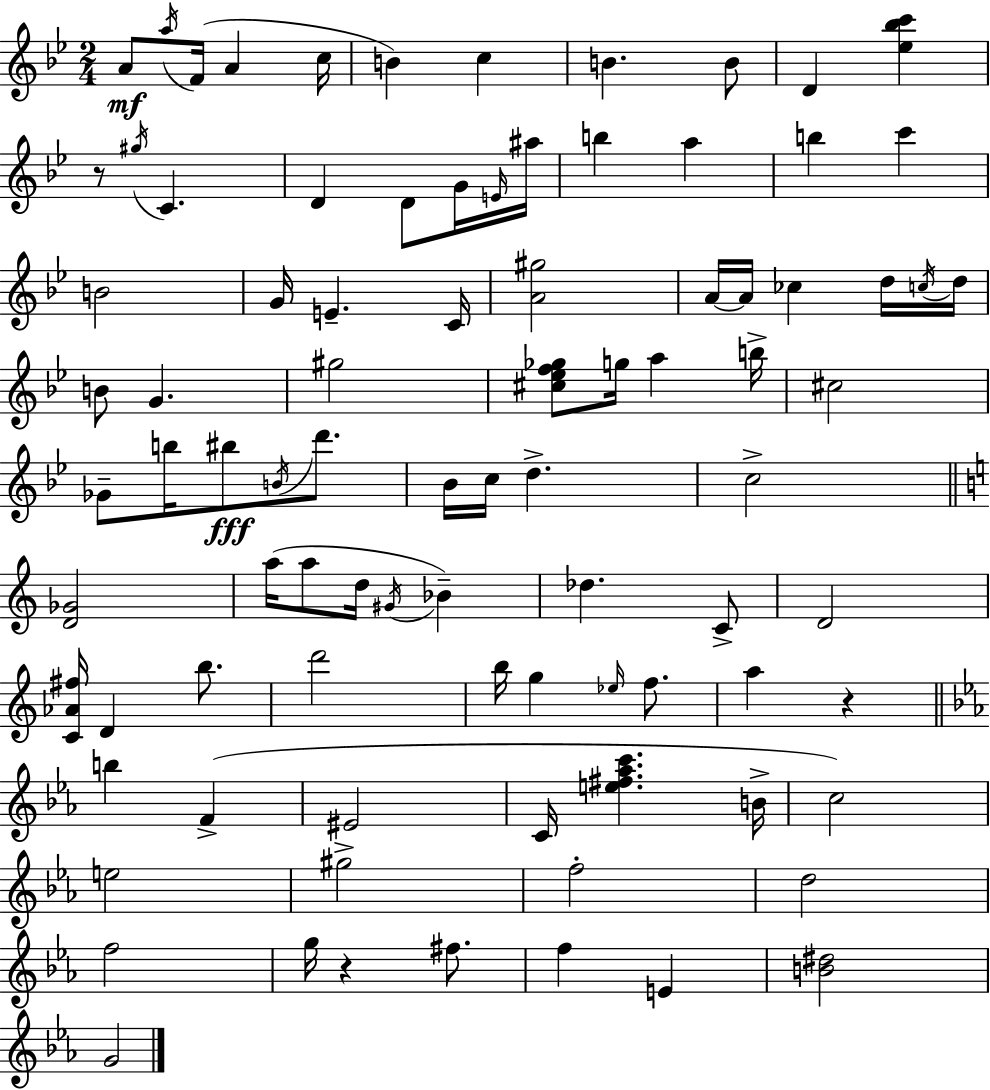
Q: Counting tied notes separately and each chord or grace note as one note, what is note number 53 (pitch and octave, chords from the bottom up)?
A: A5